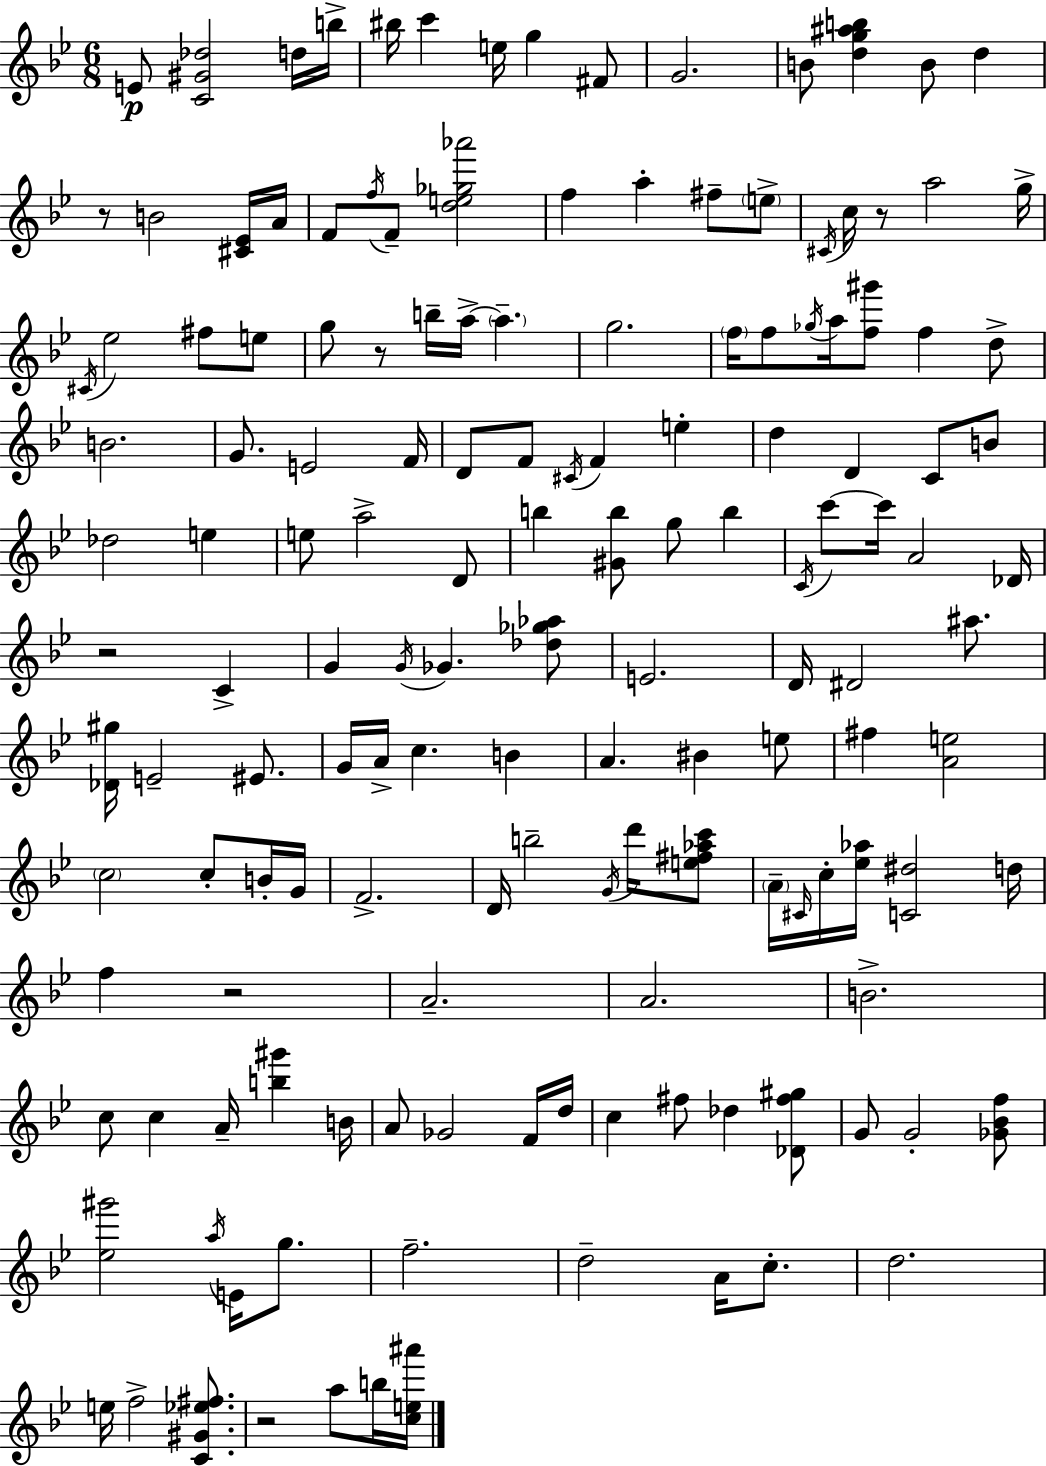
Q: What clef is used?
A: treble